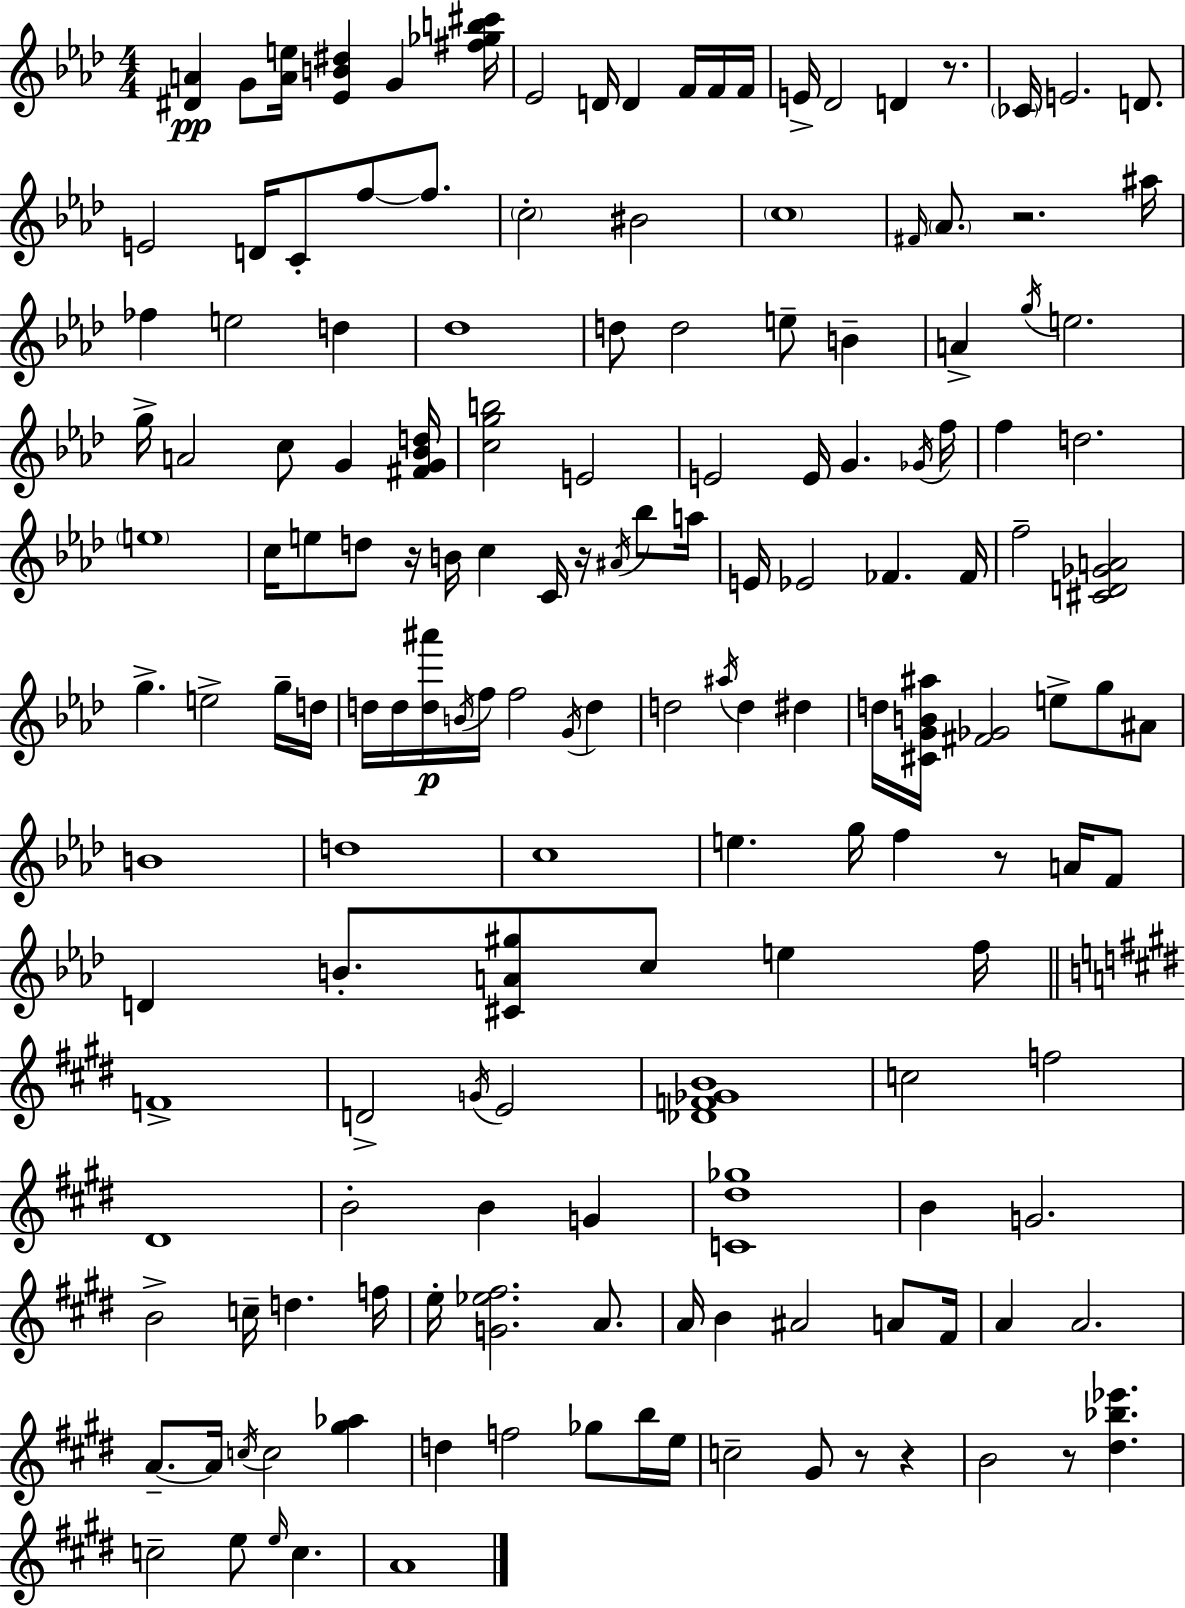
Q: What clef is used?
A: treble